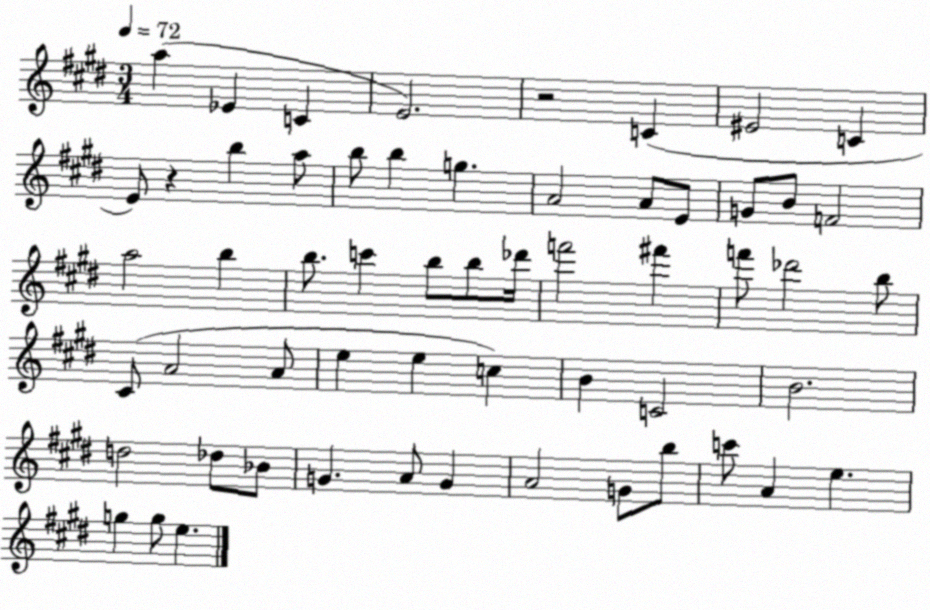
X:1
T:
M:3/4
L:1/8
Q:1/4=72
K:E
(a2 _E2 =C2 | E6) | z4 (=C2 | ^E4 =C2 |
E) z2 b2 a | b b2 =g3 | A4 A E | =G B =F4 |
a4 b2 | b3/2 =c'2 b b _d'/2 | =f'4 ^f'2 | =f' _d'4 b |
(C A4 A | e2 e2 =c2) | B2 =C4 | B6 |
=d4 _d _B | =G3 A =G2 | A4 =G b | =c' A2 e3 |
=g2 =g e3 |]